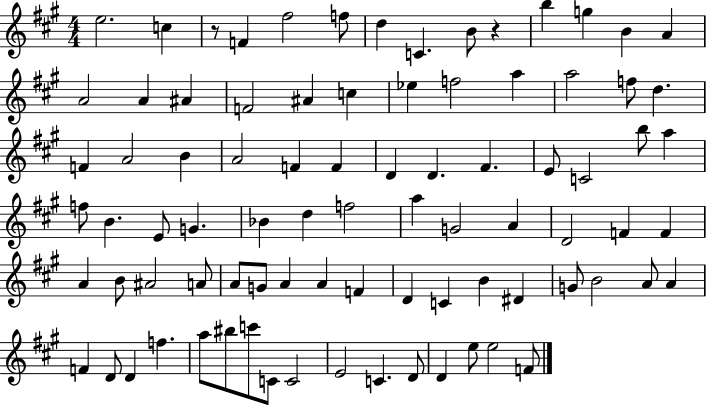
E5/h. C5/q R/e F4/q F#5/h F5/e D5/q C4/q. B4/e R/q B5/q G5/q B4/q A4/q A4/h A4/q A#4/q F4/h A#4/q C5/q Eb5/q F5/h A5/q A5/h F5/e D5/q. F4/q A4/h B4/q A4/h F4/q F4/q D4/q D4/q. F#4/q. E4/e C4/h B5/e A5/q F5/e B4/q. E4/e G4/q. Bb4/q D5/q F5/h A5/q G4/h A4/q D4/h F4/q F4/q A4/q B4/e A#4/h A4/e A4/e G4/e A4/q A4/q F4/q D4/q C4/q B4/q D#4/q G4/e B4/h A4/e A4/q F4/q D4/e D4/q F5/q. A5/e B#5/e C6/e C4/e C4/h E4/h C4/q. D4/e D4/q E5/e E5/h F4/e